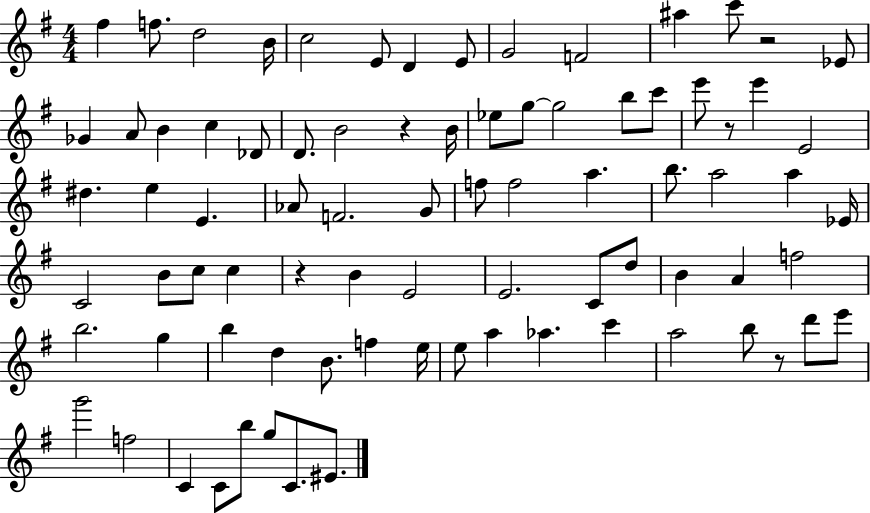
{
  \clef treble
  \numericTimeSignature
  \time 4/4
  \key g \major
  fis''4 f''8. d''2 b'16 | c''2 e'8 d'4 e'8 | g'2 f'2 | ais''4 c'''8 r2 ees'8 | \break ges'4 a'8 b'4 c''4 des'8 | d'8. b'2 r4 b'16 | ees''8 g''8~ g''2 b''8 c'''8 | e'''8 r8 e'''4 e'2 | \break dis''4. e''4 e'4. | aes'8 f'2. g'8 | f''8 f''2 a''4. | b''8. a''2 a''4 ees'16 | \break c'2 b'8 c''8 c''4 | r4 b'4 e'2 | e'2. c'8 d''8 | b'4 a'4 f''2 | \break b''2. g''4 | b''4 d''4 b'8. f''4 e''16 | e''8 a''4 aes''4. c'''4 | a''2 b''8 r8 d'''8 e'''8 | \break g'''2 f''2 | c'4 c'8 b''8 g''8 c'8. eis'8. | \bar "|."
}